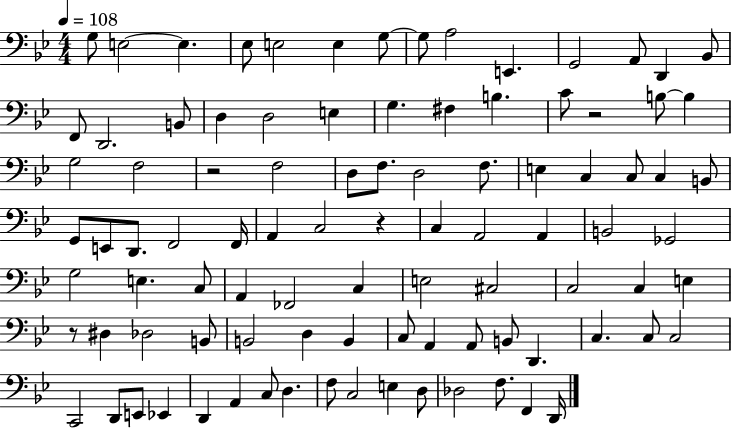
{
  \clef bass
  \numericTimeSignature
  \time 4/4
  \key bes \major
  \tempo 4 = 108
  g8 e2~ e4. | ees8 e2 e4 g8~ | g8 a2 e,4. | g,2 a,8 d,4 bes,8 | \break f,8 d,2. b,8 | d4 d2 e4 | g4. fis4 b4. | c'8 r2 b8~ b4 | \break g2 f2 | r2 f2 | d8 f8. d2 f8. | e4 c4 c8 c4 b,8 | \break g,8 e,8 d,8. f,2 f,16 | a,4 c2 r4 | c4 a,2 a,4 | b,2 ges,2 | \break g2 e4. c8 | a,4 fes,2 c4 | e2 cis2 | c2 c4 e4 | \break r8 dis4 des2 b,8 | b,2 d4 b,4 | c8 a,4 a,8 b,8 d,4. | c4. c8 c2 | \break c,2 d,8 e,8 ees,4 | d,4 a,4 c8 d4. | f8 c2 e4 d8 | des2 f8. f,4 d,16 | \break \bar "|."
}